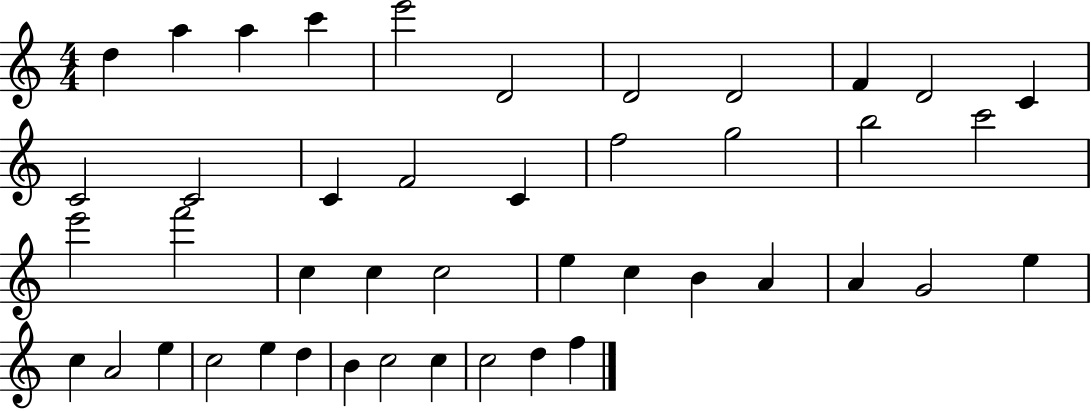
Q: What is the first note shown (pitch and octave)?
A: D5